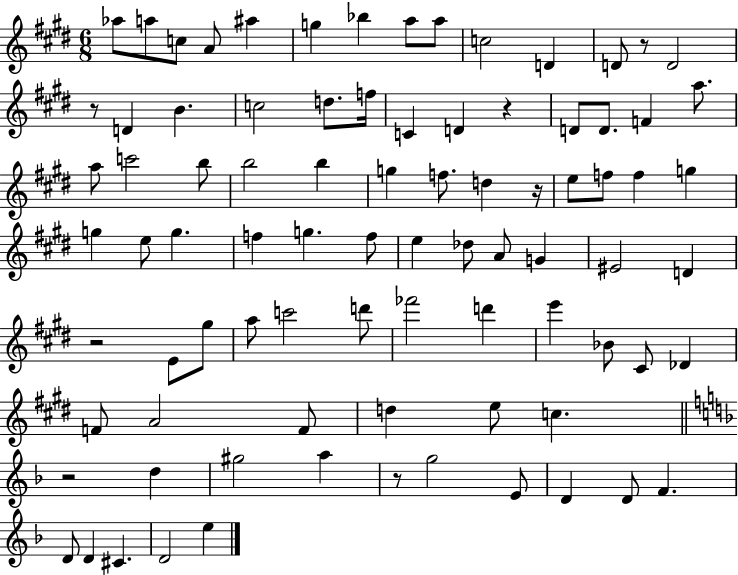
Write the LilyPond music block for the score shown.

{
  \clef treble
  \numericTimeSignature
  \time 6/8
  \key e \major
  aes''8 a''8 c''8 a'8 ais''4 | g''4 bes''4 a''8 a''8 | c''2 d'4 | d'8 r8 d'2 | \break r8 d'4 b'4. | c''2 d''8. f''16 | c'4 d'4 r4 | d'8 d'8. f'4 a''8. | \break a''8 c'''2 b''8 | b''2 b''4 | g''4 f''8. d''4 r16 | e''8 f''8 f''4 g''4 | \break g''4 e''8 g''4. | f''4 g''4. f''8 | e''4 des''8 a'8 g'4 | eis'2 d'4 | \break r2 e'8 gis''8 | a''8 c'''2 d'''8 | fes'''2 d'''4 | e'''4 bes'8 cis'8 des'4 | \break f'8 a'2 f'8 | d''4 e''8 c''4. | \bar "||" \break \key d \minor r2 d''4 | gis''2 a''4 | r8 g''2 e'8 | d'4 d'8 f'4. | \break d'8 d'4 cis'4. | d'2 e''4 | \bar "|."
}